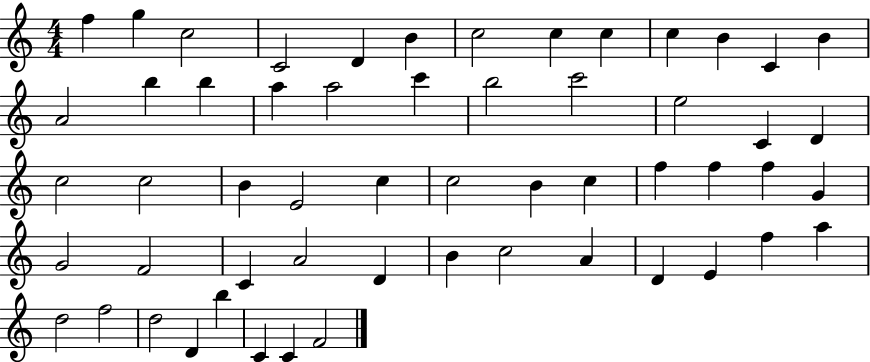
{
  \clef treble
  \numericTimeSignature
  \time 4/4
  \key c \major
  f''4 g''4 c''2 | c'2 d'4 b'4 | c''2 c''4 c''4 | c''4 b'4 c'4 b'4 | \break a'2 b''4 b''4 | a''4 a''2 c'''4 | b''2 c'''2 | e''2 c'4 d'4 | \break c''2 c''2 | b'4 e'2 c''4 | c''2 b'4 c''4 | f''4 f''4 f''4 g'4 | \break g'2 f'2 | c'4 a'2 d'4 | b'4 c''2 a'4 | d'4 e'4 f''4 a''4 | \break d''2 f''2 | d''2 d'4 b''4 | c'4 c'4 f'2 | \bar "|."
}